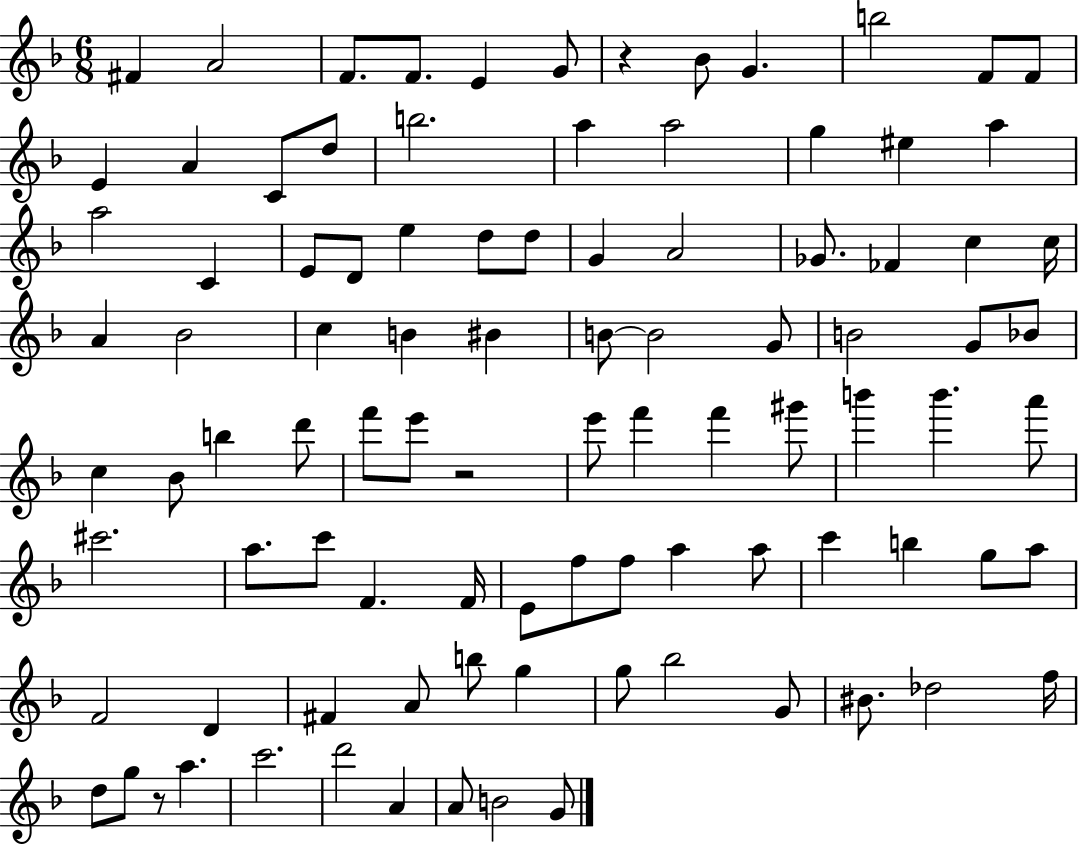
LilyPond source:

{
  \clef treble
  \numericTimeSignature
  \time 6/8
  \key f \major
  fis'4 a'2 | f'8. f'8. e'4 g'8 | r4 bes'8 g'4. | b''2 f'8 f'8 | \break e'4 a'4 c'8 d''8 | b''2. | a''4 a''2 | g''4 eis''4 a''4 | \break a''2 c'4 | e'8 d'8 e''4 d''8 d''8 | g'4 a'2 | ges'8. fes'4 c''4 c''16 | \break a'4 bes'2 | c''4 b'4 bis'4 | b'8~ b'2 g'8 | b'2 g'8 bes'8 | \break c''4 bes'8 b''4 d'''8 | f'''8 e'''8 r2 | e'''8 f'''4 f'''4 gis'''8 | b'''4 b'''4. a'''8 | \break cis'''2. | a''8. c'''8 f'4. f'16 | e'8 f''8 f''8 a''4 a''8 | c'''4 b''4 g''8 a''8 | \break f'2 d'4 | fis'4 a'8 b''8 g''4 | g''8 bes''2 g'8 | bis'8. des''2 f''16 | \break d''8 g''8 r8 a''4. | c'''2. | d'''2 a'4 | a'8 b'2 g'8 | \break \bar "|."
}